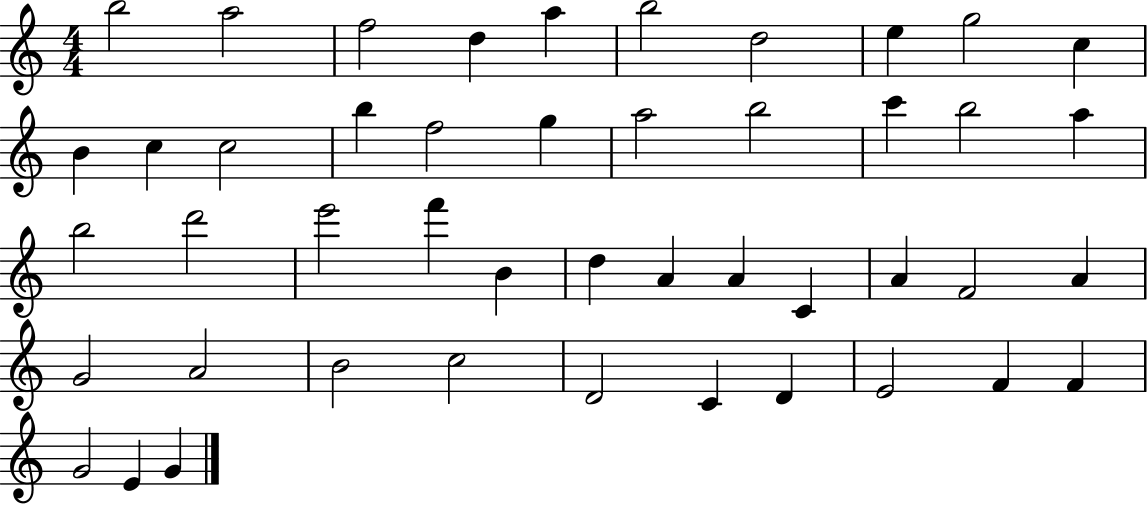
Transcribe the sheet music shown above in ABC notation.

X:1
T:
M:4/4
L:1/8
K:C
b4 a4 | f4 d2 a2 | b4 d4 | e2 g4 c2 |
B2 c2 c4 | b2 f4 g2 | a4 b4 | c'2 b4 a2 |
b4 d'4 | e'4 f'2 B2 | d2 A2 A2 C2 | A2 F4 A2 |
G4 A4 | B4 c4 | D4 C2 D2 | E4 F2 F2 |
G4 E2 G2 |]